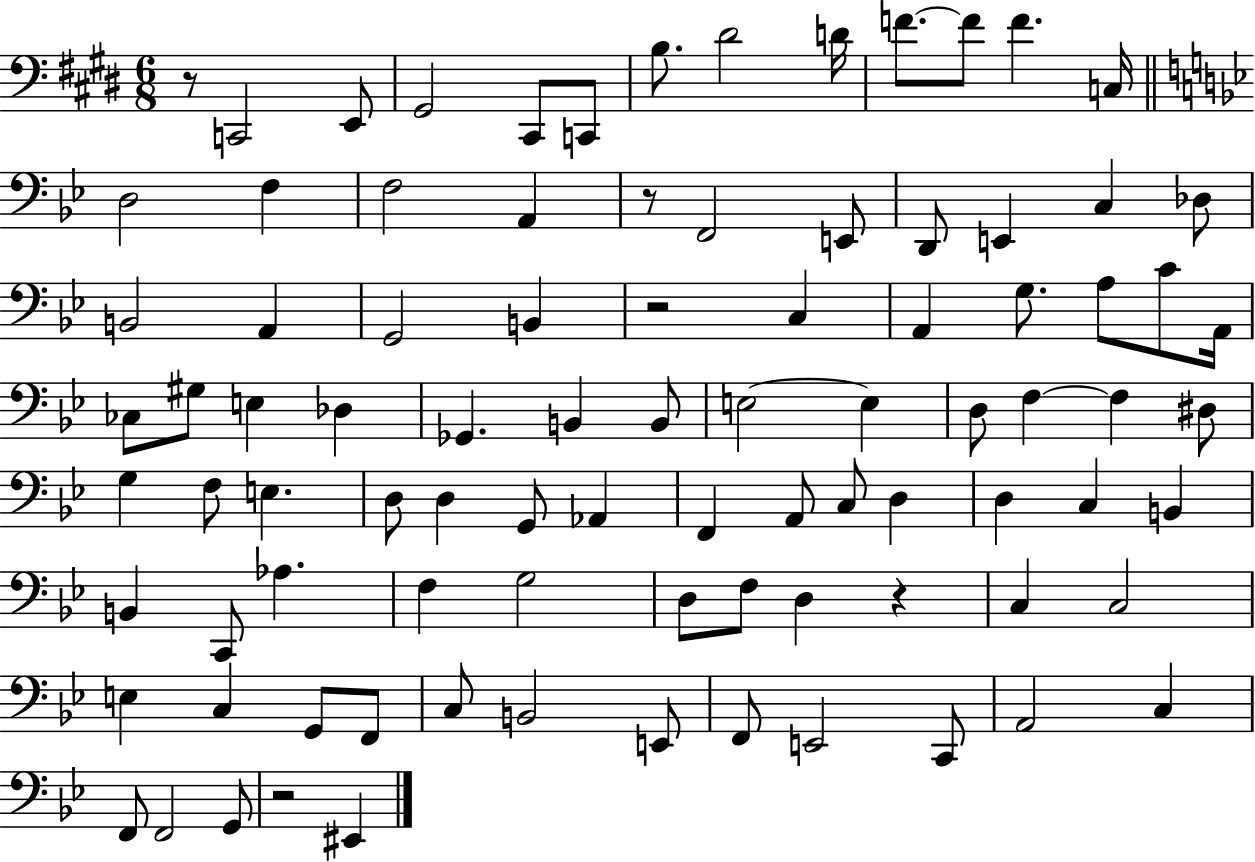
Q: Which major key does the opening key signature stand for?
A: E major